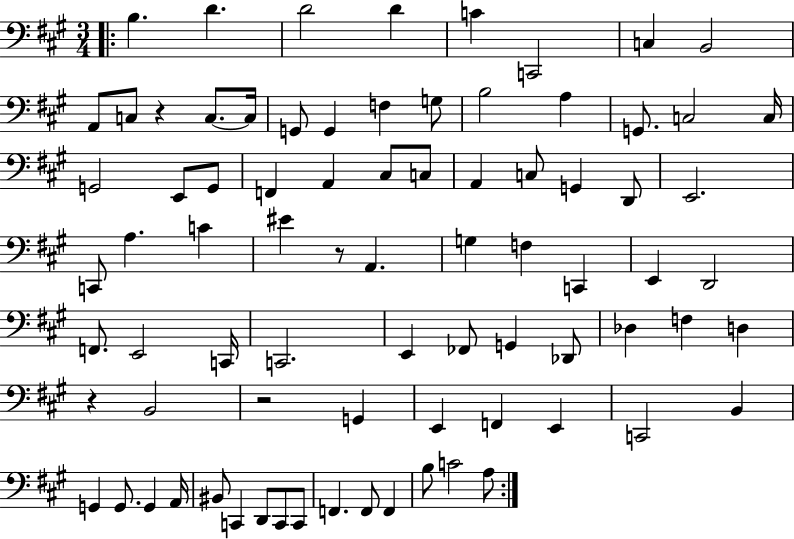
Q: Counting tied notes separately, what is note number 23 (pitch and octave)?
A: E2